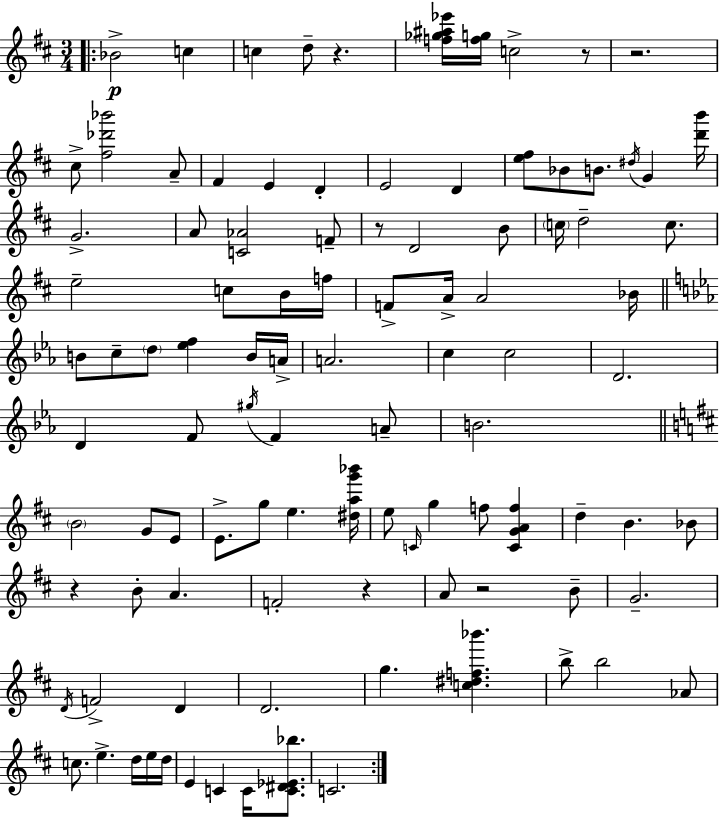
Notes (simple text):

Bb4/h C5/q C5/q D5/e R/q. [F5,Gb5,A#5,Eb6]/s [F5,G5]/s C5/h R/e R/h. C#5/e [F#5,Db6,Bb6]/h A4/e F#4/q E4/q D4/q E4/h D4/q [E5,F#5]/e Bb4/e B4/e. {D#5/s} G4/q [D6,B6]/s G4/h. A4/e [C4,Ab4]/h F4/e R/e D4/h B4/e C5/s D5/h C5/e. E5/h C5/e B4/s F5/s F4/e A4/s A4/h Bb4/s B4/e C5/e D5/e [Eb5,F5]/q B4/s A4/s A4/h. C5/q C5/h D4/h. D4/q F4/e {G#5/s} F4/q A4/e B4/h. B4/h G4/e E4/e E4/e. G5/e E5/q. [D#5,A5,G6,Bb6]/s E5/e {C4/s} G5/q F5/e [C4,G4,A4,F5]/q D5/q B4/q. Bb4/e R/q B4/e A4/q. F4/h R/q A4/e R/h B4/e G4/h. {D4/s} F4/h D4/q D4/h. G5/q. [C5,D#5,F5,Bb6]/q. B5/e B5/h Ab4/e C5/e. E5/q. D5/s E5/s D5/s E4/q C4/q C4/s [C4,D#4,Eb4,Bb5]/e. C4/h.